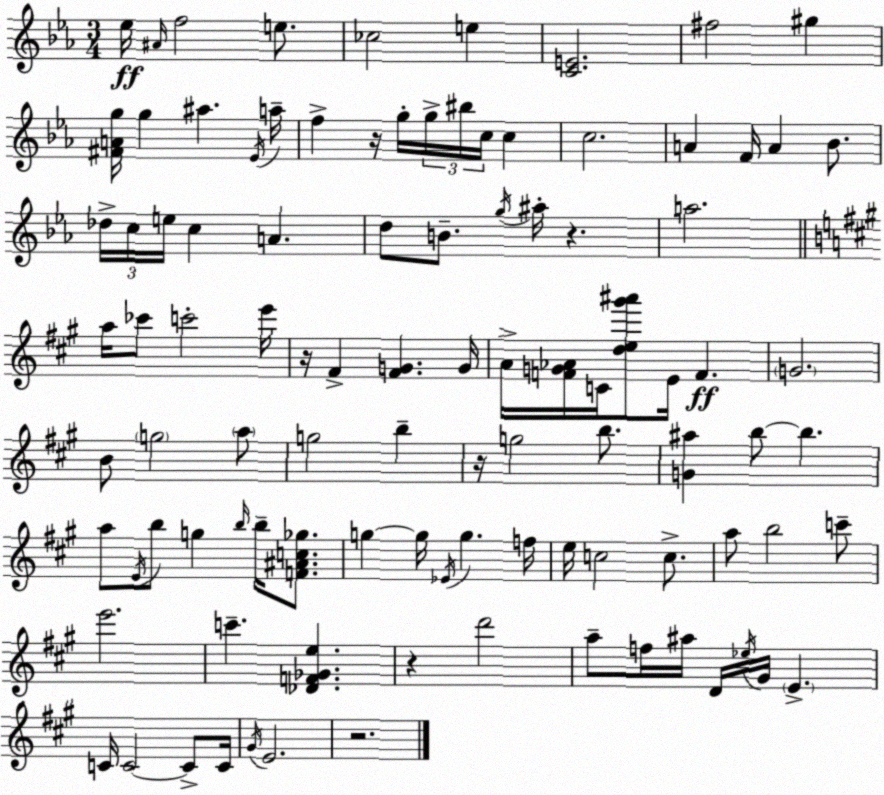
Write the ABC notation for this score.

X:1
T:
M:3/4
L:1/8
K:Eb
!ff!e/2 {^A/2} f4 =e3/2 | _c4 =e2 | [C=E]6 | ^f4 ^g2 |
[^F=Ag]/2 g2 ^a3 {/E/2} !tenuto!=a/2 | !accent!f2 z/2 .g/2 (3!accent!g/2 ^b/2 c/2 c2 | c6 | =A2 F/2 =A2 B3/2 |
(3!accent!_d/2 c/2 =e/2 c2 =A3 | d !tenuto!=B3/2 {/g/2} .^a/2 z3 | =a6 ||
K:A
a/2 _c' .=c'4 e'/2 | z/2 !accent!F2 [F=G]3 =G/2 | !accent!A/2 [=F=G_A]/2 =C/2 [de^g'^a'] E/2 !ff!=F3 | =G6 |
B =g4 a | =g4 !tenuto!b2 | z/2 =g4 b3/2 | [=G^a]2 b- b3 |
a {/E/2} b =g2 {b/2} !tenuto!b/2 [=F^A=c_g]3/2 | =g2- =g/2 {/_E/2} =g3 =f/2 | e/2 =c4 !accent!=c3/2 | a b4 !tenuto!=c' |
e'6 | !tenuto!=c'3 [_D=F_Ge]3 | z2 d'4 | !tenuto!a =f/2 ^a/2 D/2 {/_e/2} G/2 !accent!=E3 |
=C/2 =C4- !accent!=C =C/2 | {/G/2} E6 | z6 |]